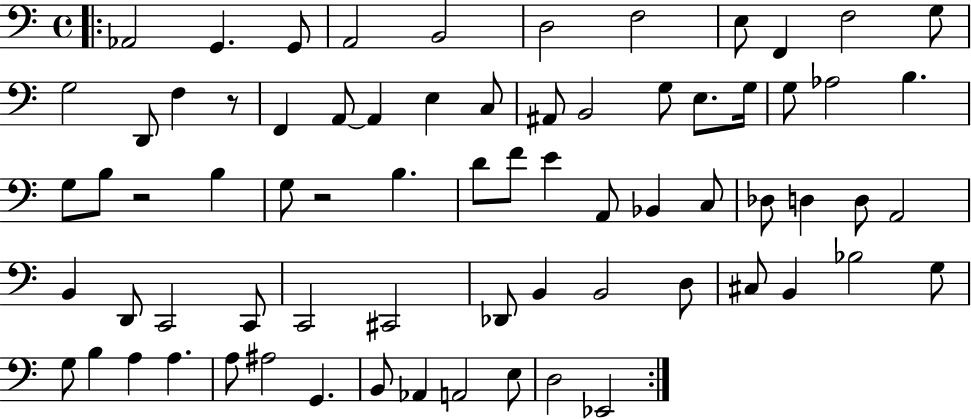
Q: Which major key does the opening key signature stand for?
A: C major